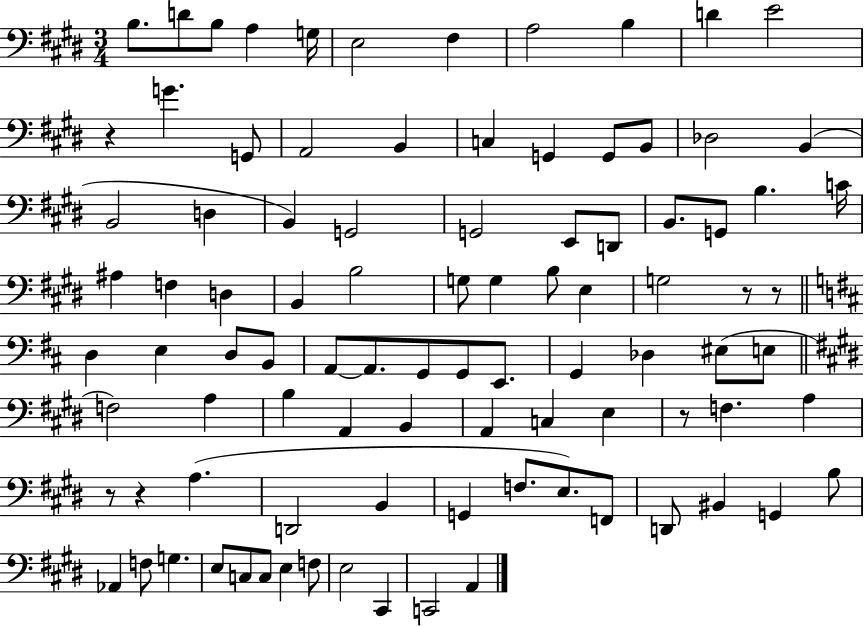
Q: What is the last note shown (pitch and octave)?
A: A2